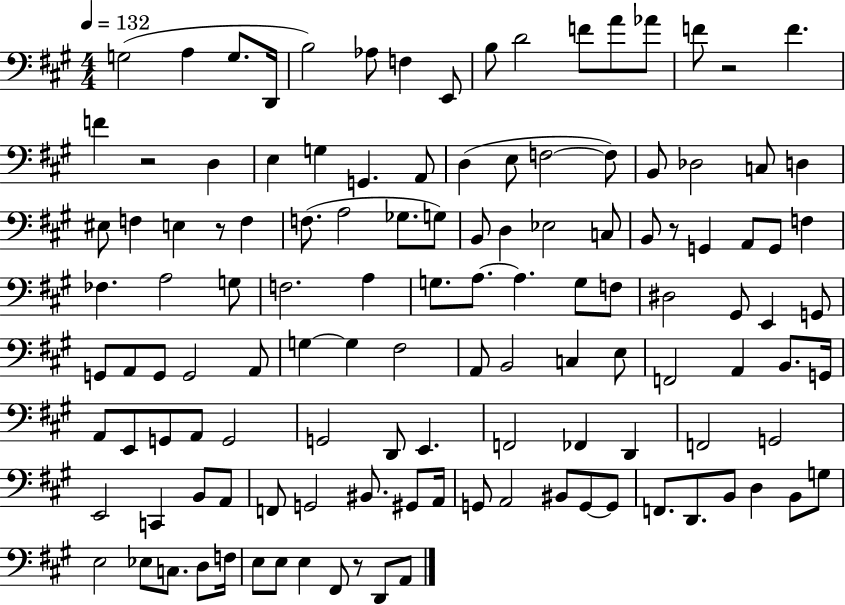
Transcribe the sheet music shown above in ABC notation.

X:1
T:
M:4/4
L:1/8
Q:1/4=132
K:A clef=bass
(=G,4 A,2 =G,3/2 D,,/2 | B,4) _A, =F,2 E,, | B, D4 =F A _A | =F z4 =F3 |
=F2 z4 D,2 | E,2 =G,2 =G,,3 A,, | (D,2 E, =F,4- =F,) | B,, _D,4 =C, =D,2 |
^E, =F,2 =E,2 z =F,2 | (=F,3/2 A,4 _G,3/2 =G,) | B,, D,2 _E,4 =C, | B,, z =G,,2 A,, =G,, =F,2 |
_F,3 A,4 =G, | =F,6 A,2 | =G,3/2 A,3/2- A,3 =G, =F, | ^D,4 G,, E,,2 =G,, |
=G,, A,, =G,, =G,,4 A,, | =G,2- =G,2 F,4 | A,, B,,4 =C,2 E, | =F,,4 A,,2 B,,3/2 =G,,/2 |
A,, E,, =G,, A,, =G,,4 | =G,,4 D,, E,,3 | =F,,4 _F,,2 D,,2 | =F,,4 =G,,4 |
E,,4 =C,,2 B,, A,, | =F,, =G,,4 ^B,,3/2 ^G,, A,,/2 | =G,, A,,4 ^B,, =G,,- =G,, | =F,,3/2 D,,3/2 B,, D,2 B,, =G, |
E,4 _E, =C,3/2 D, =F,/2 | E, E, E,2 F,, z D,, A,, |]